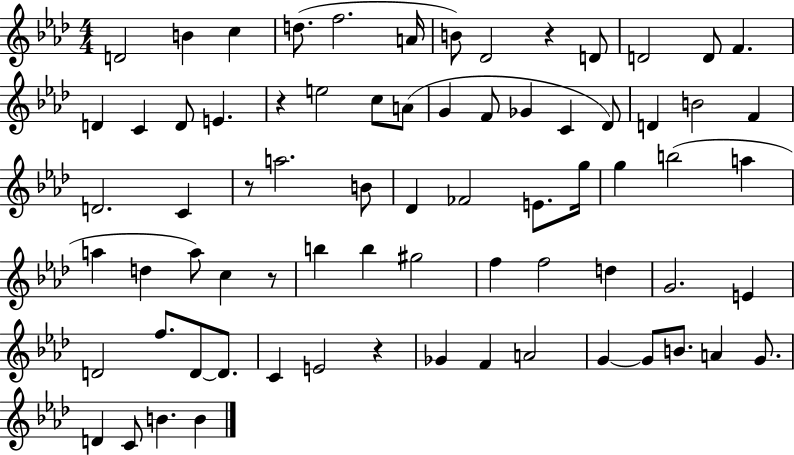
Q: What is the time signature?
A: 4/4